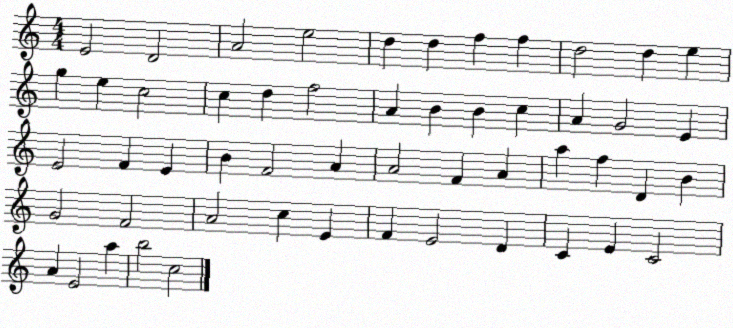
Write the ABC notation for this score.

X:1
T:
M:4/4
L:1/8
K:C
E4 D4 | A4 e4 | d2 d2 f2 f2 | d4 d2 e2 |
g2 e2 c4 | c2 d2 f4 | A2 B2 B2 c2 | A2 G4 E2 |
E4 F2 E2 | B2 F4 A2 | A4 F2 A2 | a2 f2 D2 B2 |
G4 F4 | A4 c2 E2 | F2 E4 D2 | C2 E2 C4 |
A2 E4 a2 | b4 c4 |]